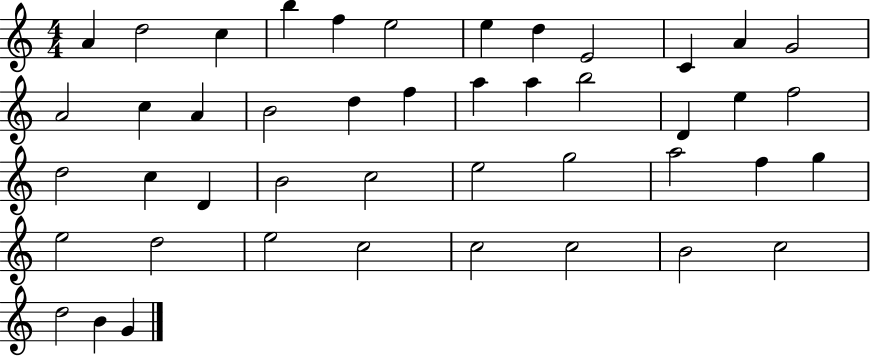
A4/q D5/h C5/q B5/q F5/q E5/h E5/q D5/q E4/h C4/q A4/q G4/h A4/h C5/q A4/q B4/h D5/q F5/q A5/q A5/q B5/h D4/q E5/q F5/h D5/h C5/q D4/q B4/h C5/h E5/h G5/h A5/h F5/q G5/q E5/h D5/h E5/h C5/h C5/h C5/h B4/h C5/h D5/h B4/q G4/q